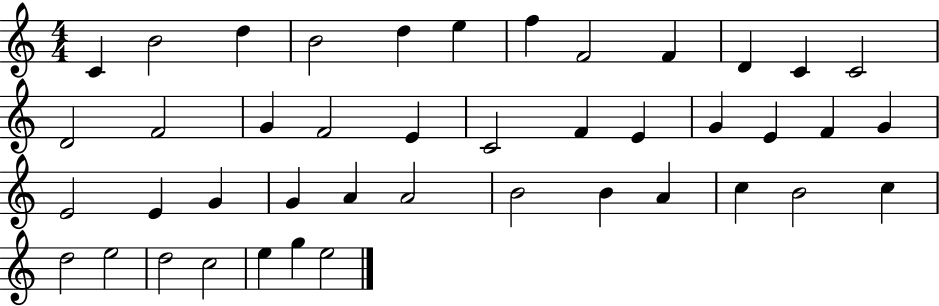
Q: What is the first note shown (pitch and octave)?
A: C4